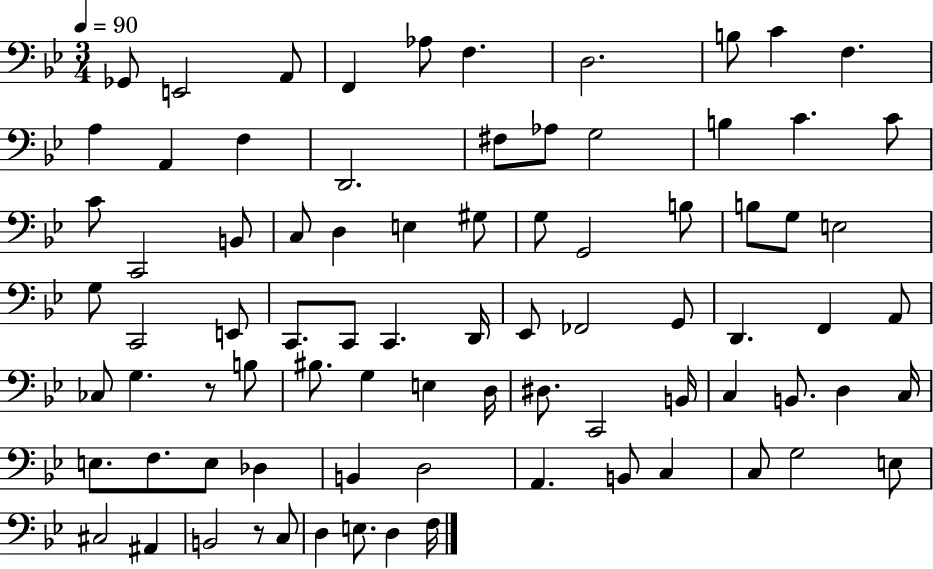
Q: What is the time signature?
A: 3/4